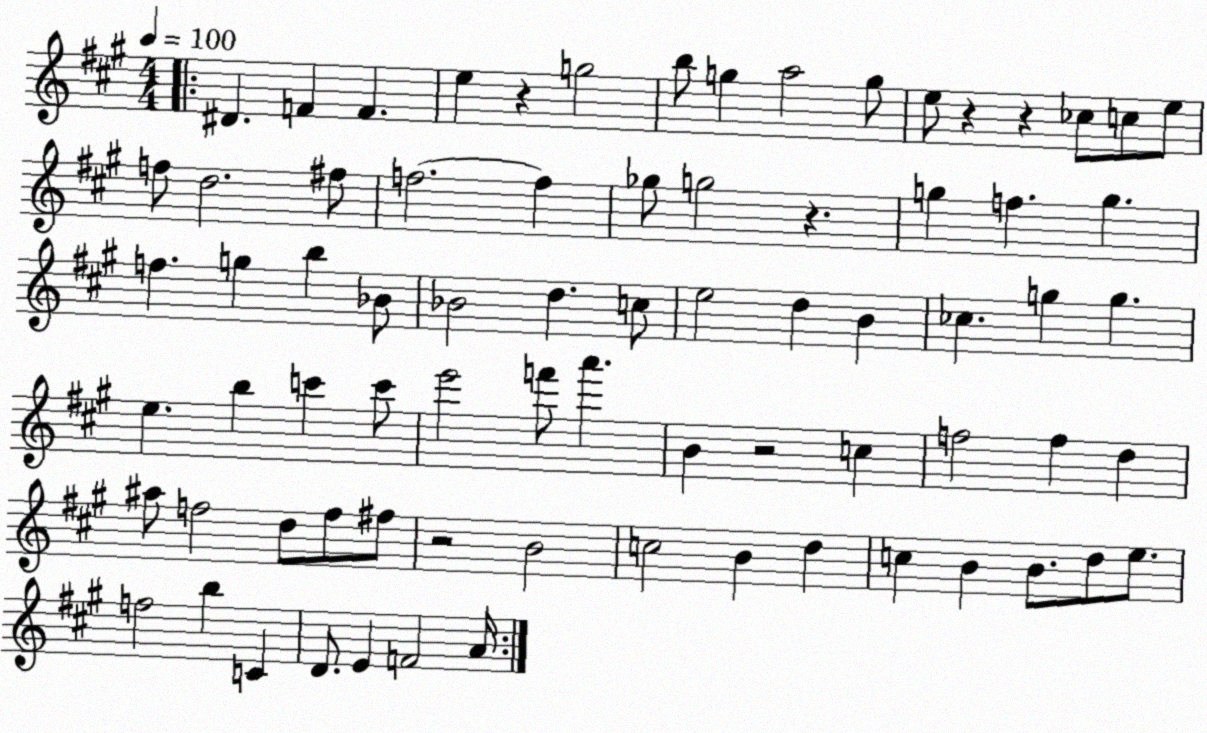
X:1
T:
M:4/4
L:1/8
Q:1/4=100
K:A
|: ^D3 =F2 =F3 | e2 z2 =g4 | b =g2 a4 =g | e z2 z2 _c =c e |
=f d6 ^f | =f6- =f2 | _g =g4 z3 | =g2 =f3 =g3 |
=f3 =g2 b2 _B | _B4 d3 =c | e4 d2 B2 | _c3 =g2 =g3 |
e3 b2 =c'2 =c' | e'4 =f' a'3 | B2 z4 =c2 | =f4 =f2 d2 |
^a =f4 d =f ^f | z4 B4 | =c4 B2 d2 | =c2 B2 B3/2 d e3/2 |
=f4 b2 =C2 | D3/2 E2 =F4 A/2 :|